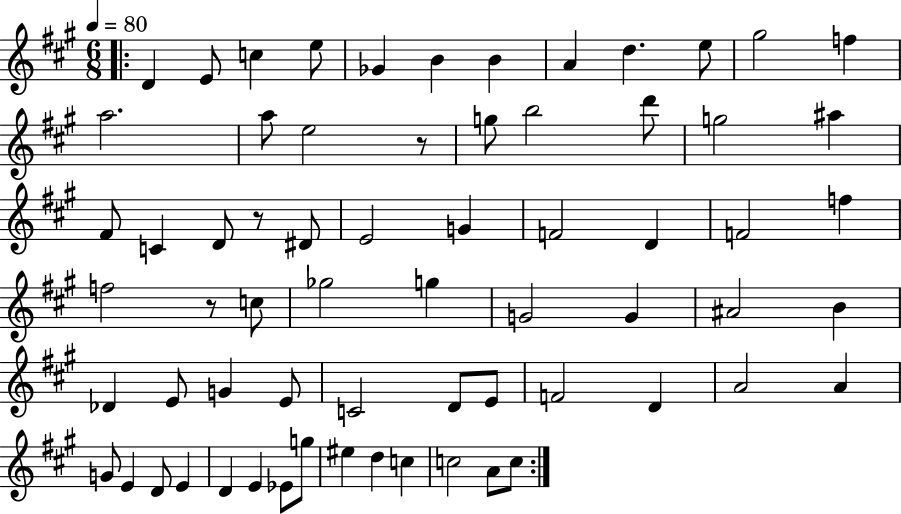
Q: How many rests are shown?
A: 3